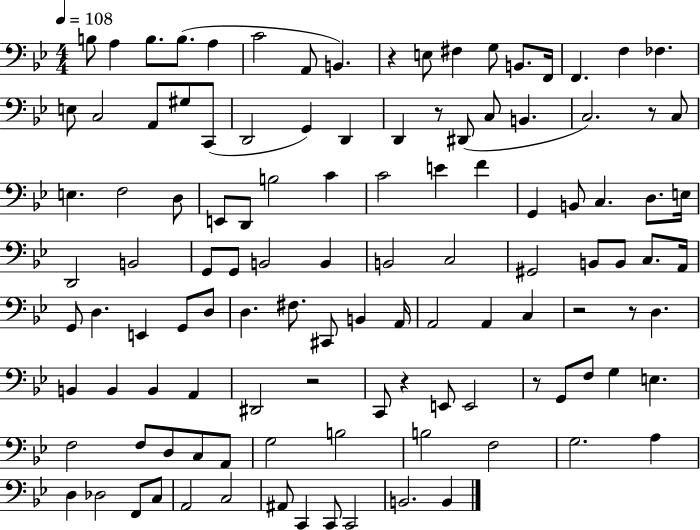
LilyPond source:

{
  \clef bass
  \numericTimeSignature
  \time 4/4
  \key bes \major
  \tempo 4 = 108
  b8 a4 b8. b8.( a4 | c'2 a,8 b,4.) | r4 e8 fis4 g8 b,8. f,16 | f,4. f4 fes4. | \break e8 c2 a,8 gis8 c,8( | d,2 g,4) d,4 | d,4 r8 dis,8( c8 b,4. | c2.) r8 c8 | \break e4. f2 d8 | e,8 d,8 b2 c'4 | c'2 e'4 f'4 | g,4 b,8 c4. d8. e16 | \break d,2 b,2 | g,8 g,8 b,2 b,4 | b,2 c2 | gis,2 b,8 b,8 c8. a,16 | \break g,8 d4. e,4 g,8 d8 | d4. fis8. cis,8 b,4 a,16 | a,2 a,4 c4 | r2 r8 d4. | \break b,4 b,4 b,4 a,4 | dis,2 r2 | c,8 r4 e,8 e,2 | r8 g,8 f8 g4 e4. | \break f2 f8 d8 c8 a,8 | g2 b2 | b2 f2 | g2. a4 | \break d4 des2 f,8 c8 | a,2 c2 | ais,8 c,4 c,8 c,2 | b,2. b,4 | \break \bar "|."
}